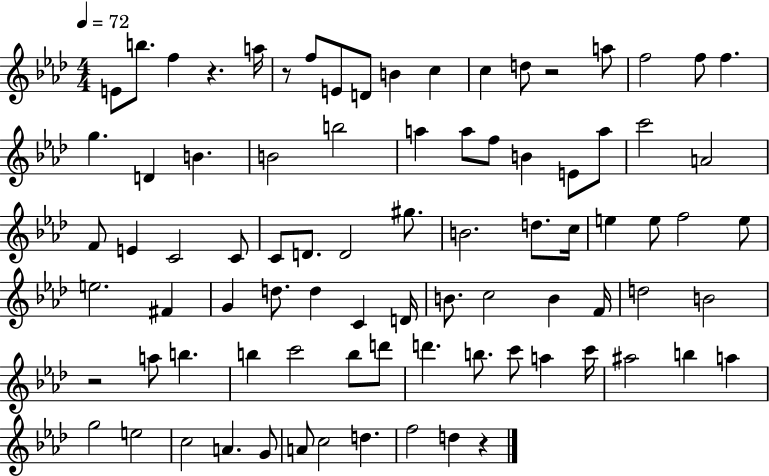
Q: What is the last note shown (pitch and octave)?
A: D5